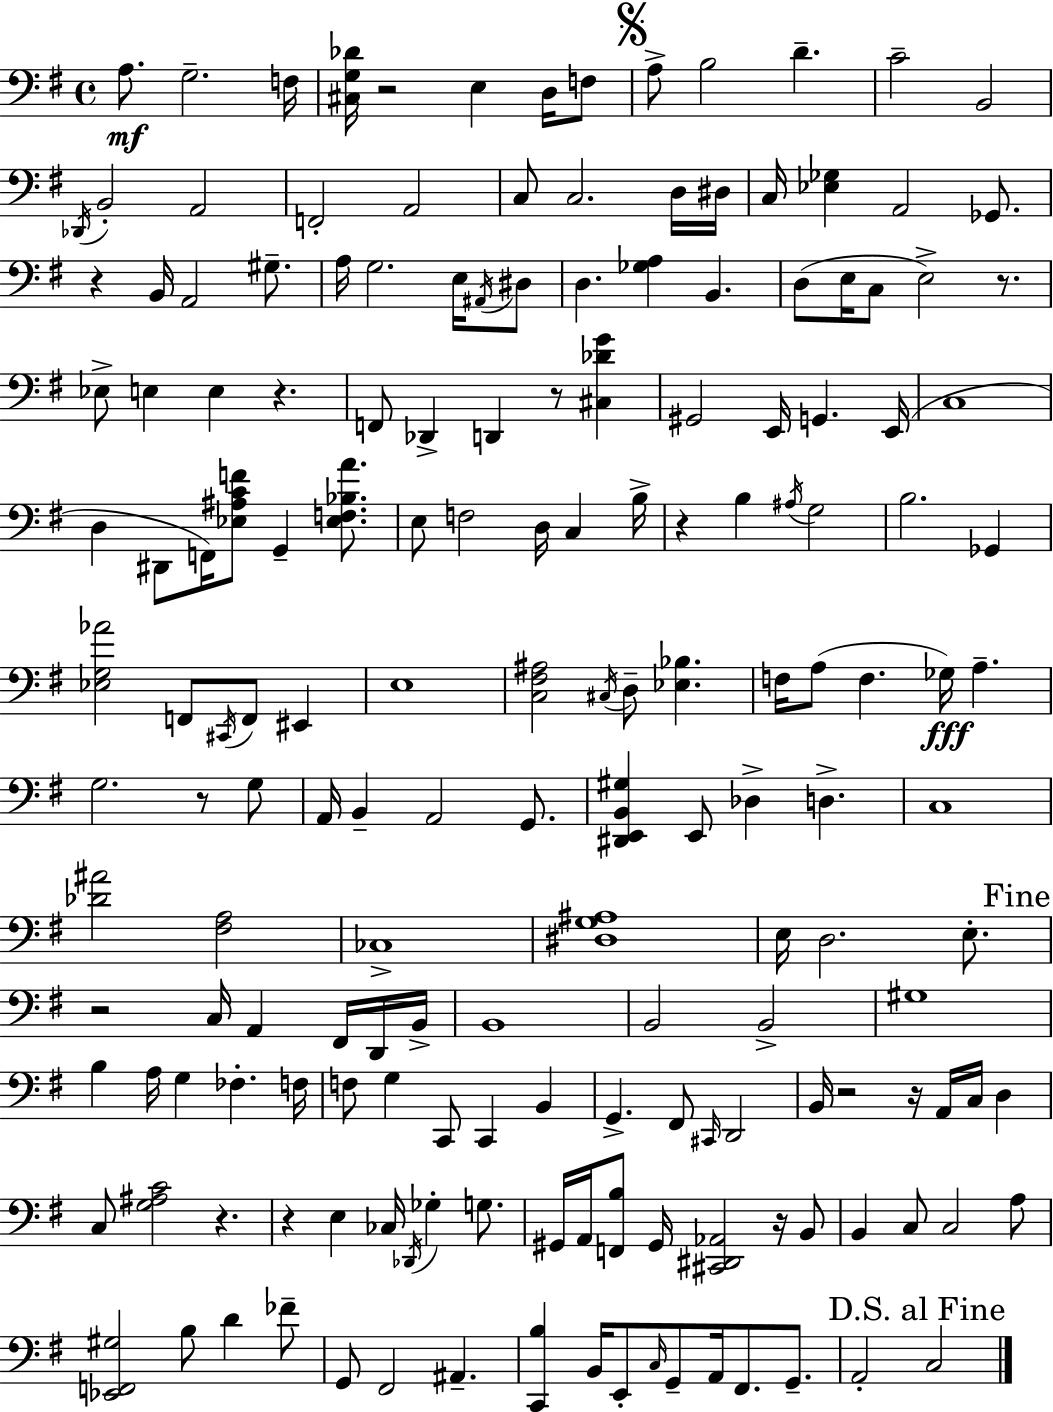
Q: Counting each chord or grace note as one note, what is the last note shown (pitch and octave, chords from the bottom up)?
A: C3